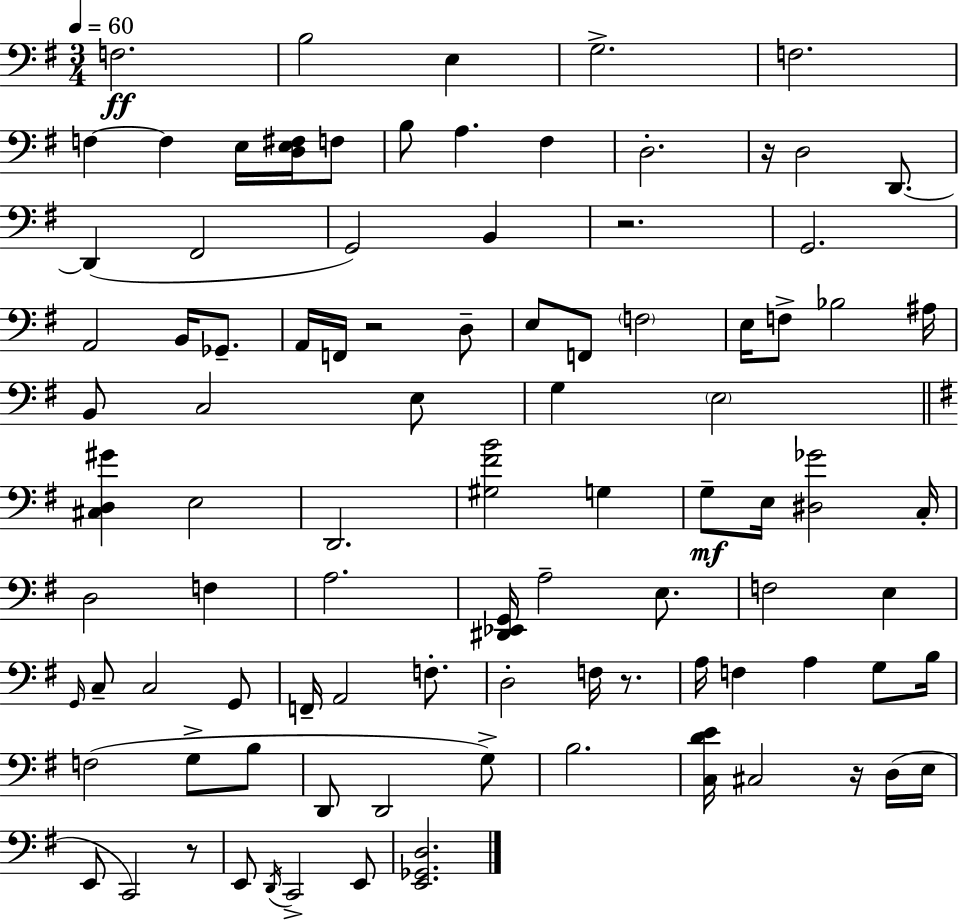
X:1
T:
M:3/4
L:1/8
Q:1/4=60
K:Em clef=bass
!ff!=F,6 | B,4 E,2 | !accent!G,6 | =F,6 |
=F,2- =F,2 E,/2 [D,E,^F,]/2 =F, | B, A,3 F,2 | .D,6 | z/2 D,4 D,,3/2- |
(D,,2 F,,4 | G,,4) B,,2 | z6 | G,,6 |
A,,4 B,,/2 !tenuto!_G,,3/2 | A,,/2 =F,,/2 z4 !tenuto!D, | E, =F,, =F,4 | E,/2 !accent!=F, _B,4 ^A,/2 |
B,, C,4 E, | G,2 E,4 ||
K:G clef=bass
[^C,D,^G]2 E,4 | D,,6 | [^G,FB]4 =G,2 | !mf!!tenuto!G, E,/2 [^D,_G]4 .C,/2 |
D,4 =F,2 | A,6 | [^D,,_E,,G,,]/2 !tenuto!A,4 =E,3/2 | =F,4 E,2 |
{G,,/2} !tenuto!C, C,4 G,, | !tenuto!=F,,/2 A,,4 .=F,3/2 | .D,4 =F,/2 z3/2 | A,/2 =F,2 A,2 G, B,/2 |
(=F,4 !accent!G, B, | D,, D,,4 !accent!G,) | B,6 | [C,DE]/2 ^C,4 z/2 (D,/2 E,/2 |
E,, C,,4) z | E,, {/D,,/2} !accent!C,,4 E,, | [E,,_G,,D,]6 |]